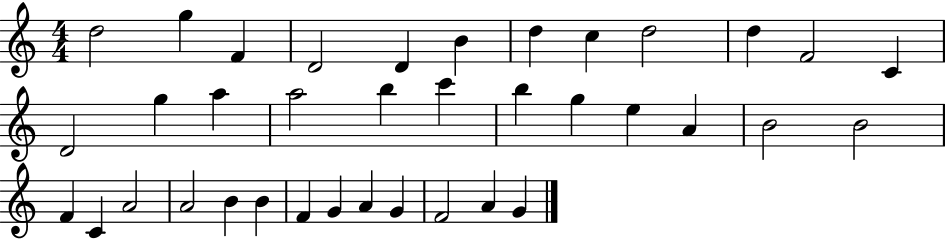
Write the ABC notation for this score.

X:1
T:
M:4/4
L:1/8
K:C
d4 g2 F2 | D4 D2 B2 | d2 c2 d4 | d2 F4 C2 |
D4 g2 a2 | a4 b2 c'2 | b2 g2 e2 A2 | B4 B4 |
F2 C2 A4 | A4 B2 B2 | F2 G2 A2 G2 | F4 A2 G2 |]